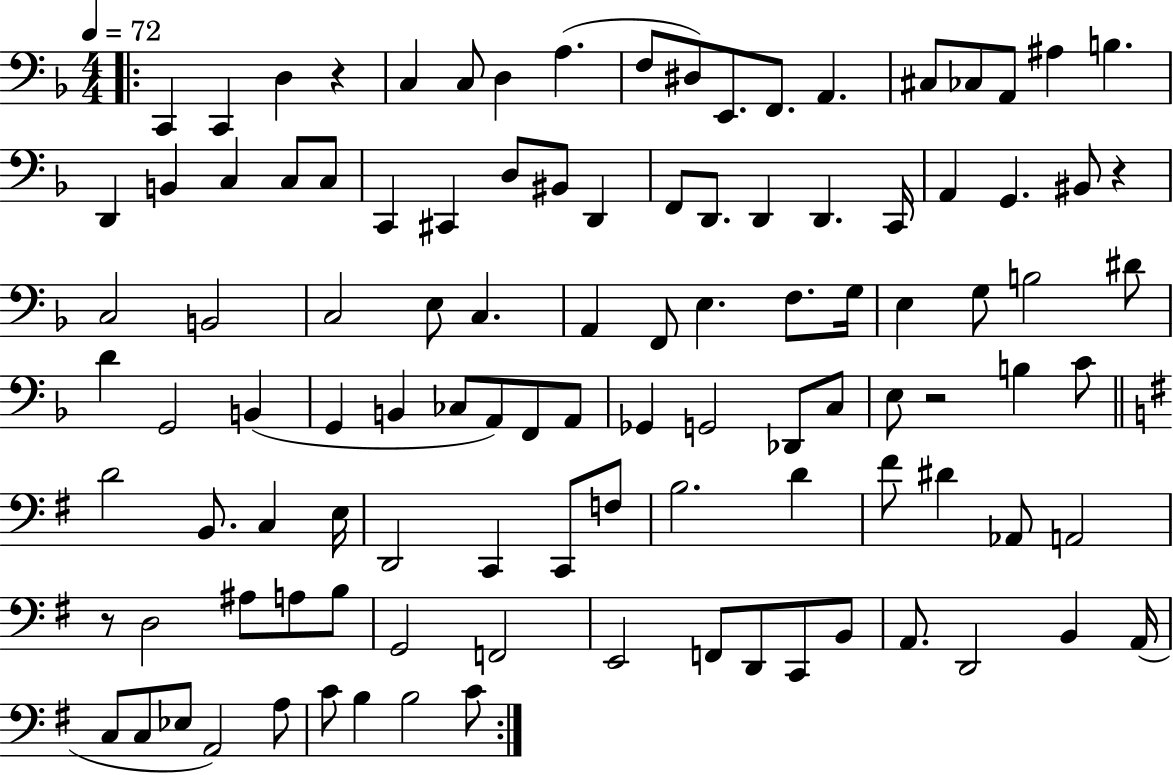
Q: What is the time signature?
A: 4/4